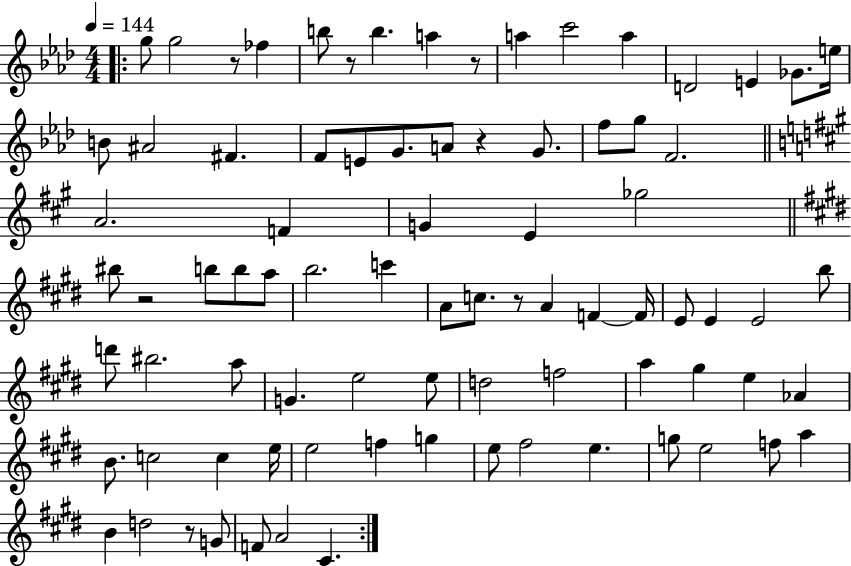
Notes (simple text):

G5/e G5/h R/e Fb5/q B5/e R/e B5/q. A5/q R/e A5/q C6/h A5/q D4/h E4/q Gb4/e. E5/s B4/e A#4/h F#4/q. F4/e E4/e G4/e. A4/e R/q G4/e. F5/e G5/e F4/h. A4/h. F4/q G4/q E4/q Gb5/h B#5/e R/h B5/e B5/e A5/e B5/h. C6/q A4/e C5/e. R/e A4/q F4/q F4/s E4/e E4/q E4/h B5/e D6/e B#5/h. A5/e G4/q. E5/h E5/e D5/h F5/h A5/q G#5/q E5/q Ab4/q B4/e. C5/h C5/q E5/s E5/h F5/q G5/q E5/e F#5/h E5/q. G5/e E5/h F5/e A5/q B4/q D5/h R/e G4/e F4/e A4/h C#4/q.